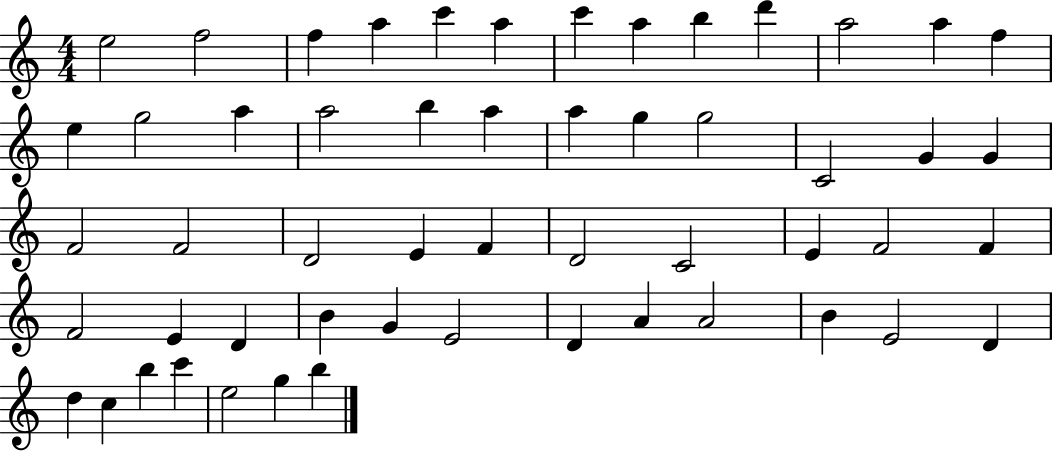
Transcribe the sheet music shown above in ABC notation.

X:1
T:
M:4/4
L:1/8
K:C
e4 f4 | f2 a2 c'2 a2 | c'2 a2 b2 d'2 | a4 a2 f2 |
e2 g4 a2 | a4 b2 a2 | a2 g2 g4 | C4 G2 G2 |
F4 F4 | D4 E2 F2 | D4 C4 | E2 F4 F2 |
F4 E2 D2 | B2 G2 E4 | D2 A2 A4 | B2 E4 D2 |
d2 c2 b2 c'2 | e4 g2 b2 |]